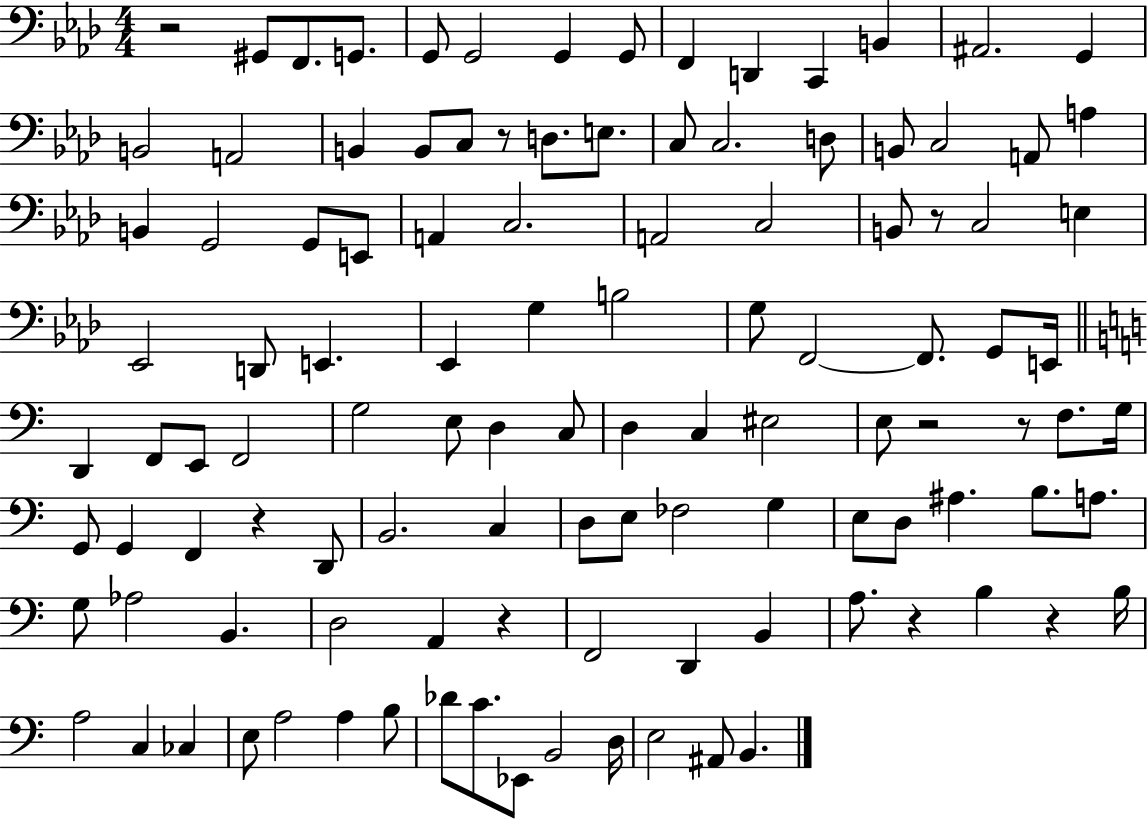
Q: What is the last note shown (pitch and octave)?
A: B2